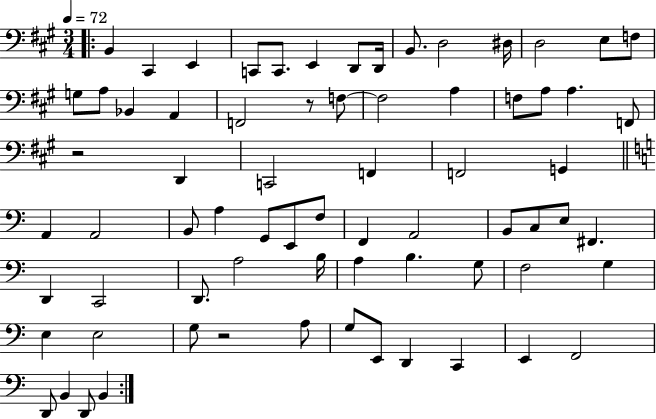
X:1
T:
M:3/4
L:1/8
Q:1/4=72
K:A clef=bass
|: B,,2 C,,2 E,,2 | =C,, =C,,3/2 E,,2 D,, D,,/2 | B,,3/2 D,4 ^D,/2 | D,4 E, =F, |
=G, A, _B,,2 A,,2 | =F,,4 z =F,- | =F,4 A,2 | =F, A, A,3 =F,, |
z4 D,,2 | =C,,4 =F,,2 | =F,,4 =G,,2 ||
K:C clef=bass
A,,2 A,,4 | B,, A,2 G,, E,, F, | F,,2 A,,4 | B,, C, E, ^F,,3 |
D,,2 C,,4 | D,,3/2 A,4 B,/2 | A,2 B,3 G, | F,4 G,2 |
E,2 E,4 | G, z4 A, | G, E,, D,,2 C,,2 | E,,2 F,,4 |
D,, B,,2 D,, B,,2 :|